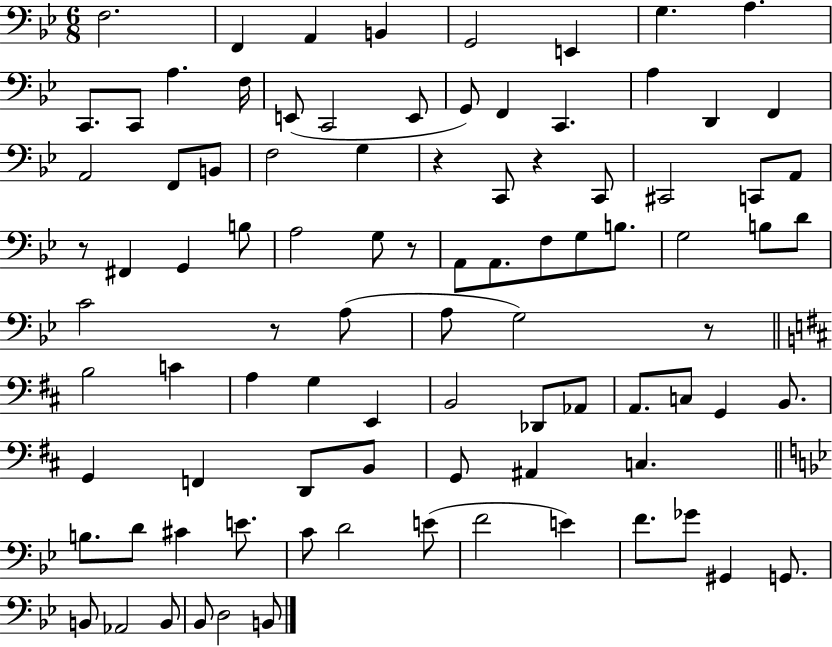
F3/h. F2/q A2/q B2/q G2/h E2/q G3/q. A3/q. C2/e. C2/e A3/q. F3/s E2/e C2/h E2/e G2/e F2/q C2/q. A3/q D2/q F2/q A2/h F2/e B2/e F3/h G3/q R/q C2/e R/q C2/e C#2/h C2/e A2/e R/e F#2/q G2/q B3/e A3/h G3/e R/e A2/e A2/e. F3/e G3/e B3/e. G3/h B3/e D4/e C4/h R/e A3/e A3/e G3/h R/e B3/h C4/q A3/q G3/q E2/q B2/h Db2/e Ab2/e A2/e. C3/e G2/q B2/e. G2/q F2/q D2/e B2/e G2/e A#2/q C3/q. B3/e. D4/e C#4/q E4/e. C4/e D4/h E4/e F4/h E4/q F4/e. Gb4/e G#2/q G2/e. B2/e Ab2/h B2/e Bb2/e D3/h B2/e